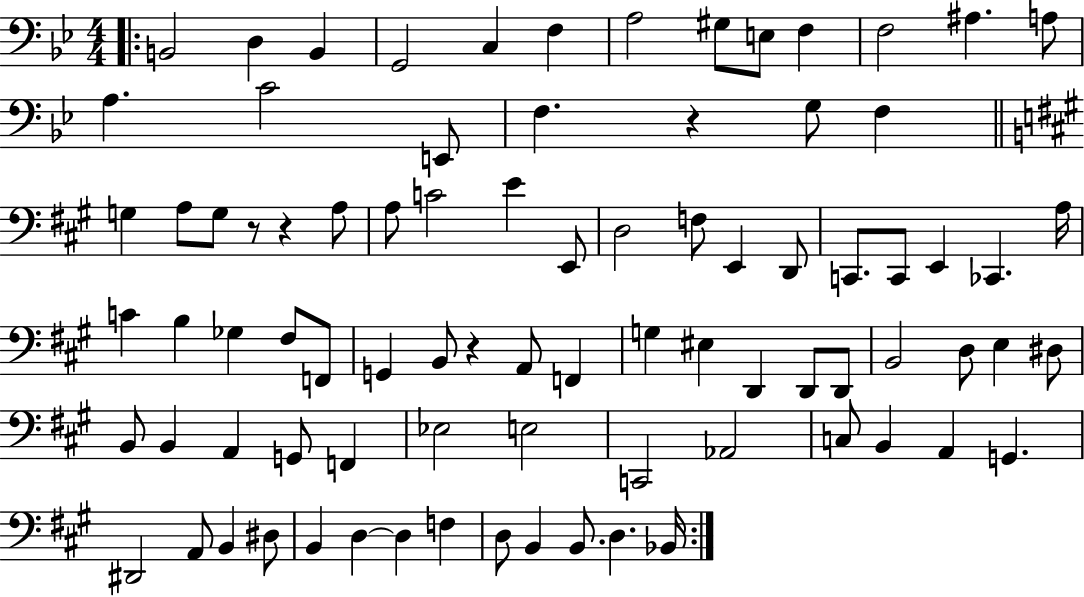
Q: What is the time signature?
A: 4/4